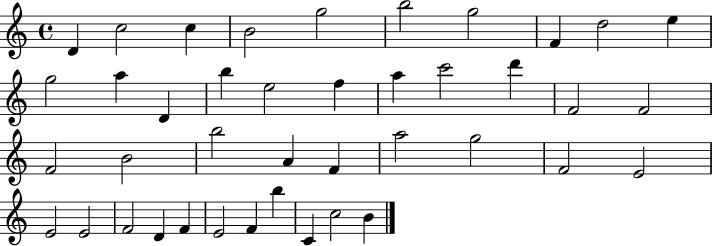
{
  \clef treble
  \time 4/4
  \defaultTimeSignature
  \key c \major
  d'4 c''2 c''4 | b'2 g''2 | b''2 g''2 | f'4 d''2 e''4 | \break g''2 a''4 d'4 | b''4 e''2 f''4 | a''4 c'''2 d'''4 | f'2 f'2 | \break f'2 b'2 | b''2 a'4 f'4 | a''2 g''2 | f'2 e'2 | \break e'2 e'2 | f'2 d'4 f'4 | e'2 f'4 b''4 | c'4 c''2 b'4 | \break \bar "|."
}